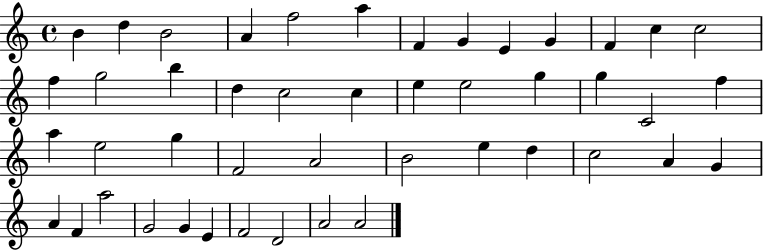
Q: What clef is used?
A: treble